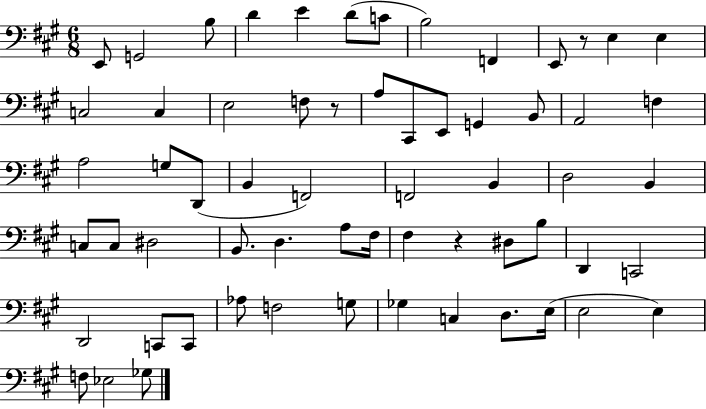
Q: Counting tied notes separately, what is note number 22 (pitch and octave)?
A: A2